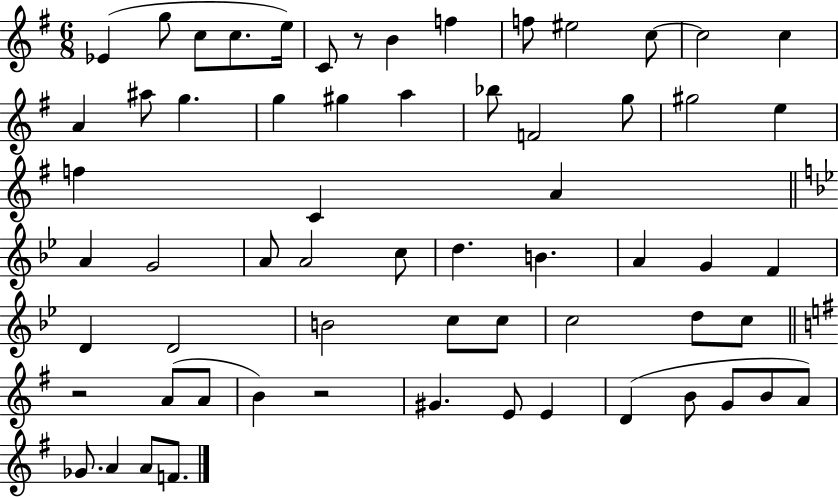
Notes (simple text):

Eb4/q G5/e C5/e C5/e. E5/s C4/e R/e B4/q F5/q F5/e E#5/h C5/e C5/h C5/q A4/q A#5/e G5/q. G5/q G#5/q A5/q Bb5/e F4/h G5/e G#5/h E5/q F5/q C4/q A4/q A4/q G4/h A4/e A4/h C5/e D5/q. B4/q. A4/q G4/q F4/q D4/q D4/h B4/h C5/e C5/e C5/h D5/e C5/e R/h A4/e A4/e B4/q R/h G#4/q. E4/e E4/q D4/q B4/e G4/e B4/e A4/e Gb4/e. A4/q A4/e F4/e.